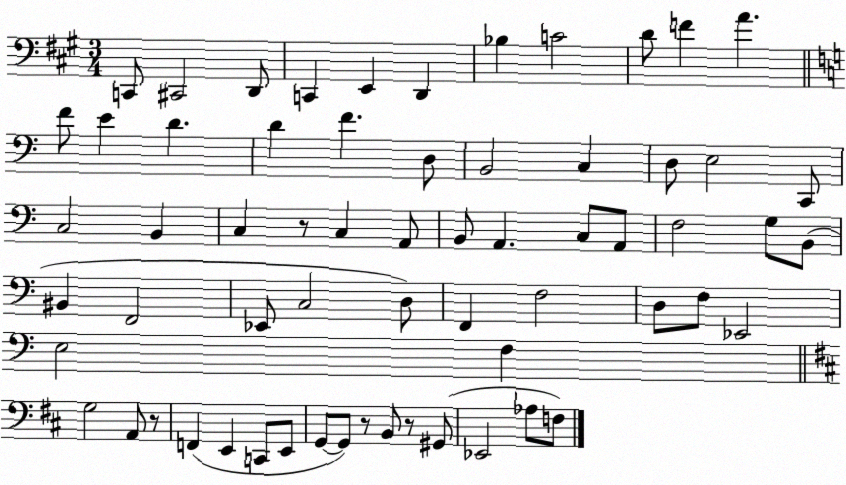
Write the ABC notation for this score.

X:1
T:
M:3/4
L:1/8
K:A clef=bass
=C,, ^C,,4 D,, | =C,,2 E,,2 D,,2 | _B,2 =C4 | D =F2 A3 ||
K:C clef=bass
F E2 D3 | D2 F3 D, | B,,4 C,2 | D, E,4 C,, |
C,4 B,,2 | C,2 z C,2 A,, | B,, A,,3 C, A,, | F,4 G, (B,, |
^B,,2 F,,4 | _E,, C,4 D,) | F,,2 F,4 | D, F, _E,,4 |
E,4 F,2 ||
K:D clef=bass
G,4 A,, z | (=F,,2 E,,2 =C,, E,, | G,,- G,,) z B,, z (^G,, | _E,,4 _A, =F,) |]